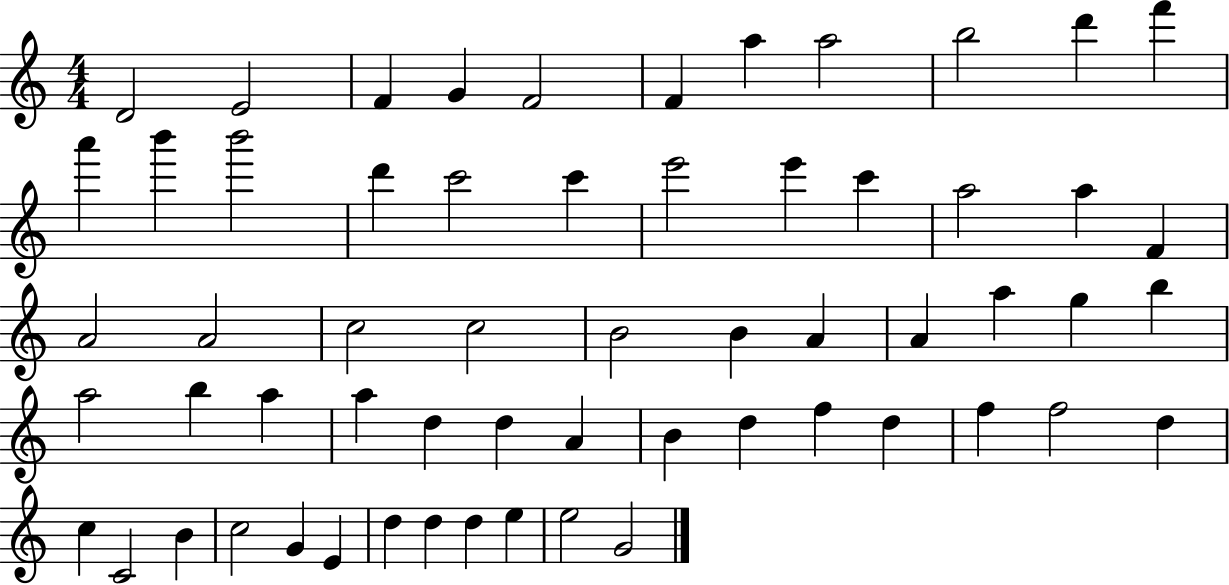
D4/h E4/h F4/q G4/q F4/h F4/q A5/q A5/h B5/h D6/q F6/q A6/q B6/q B6/h D6/q C6/h C6/q E6/h E6/q C6/q A5/h A5/q F4/q A4/h A4/h C5/h C5/h B4/h B4/q A4/q A4/q A5/q G5/q B5/q A5/h B5/q A5/q A5/q D5/q D5/q A4/q B4/q D5/q F5/q D5/q F5/q F5/h D5/q C5/q C4/h B4/q C5/h G4/q E4/q D5/q D5/q D5/q E5/q E5/h G4/h